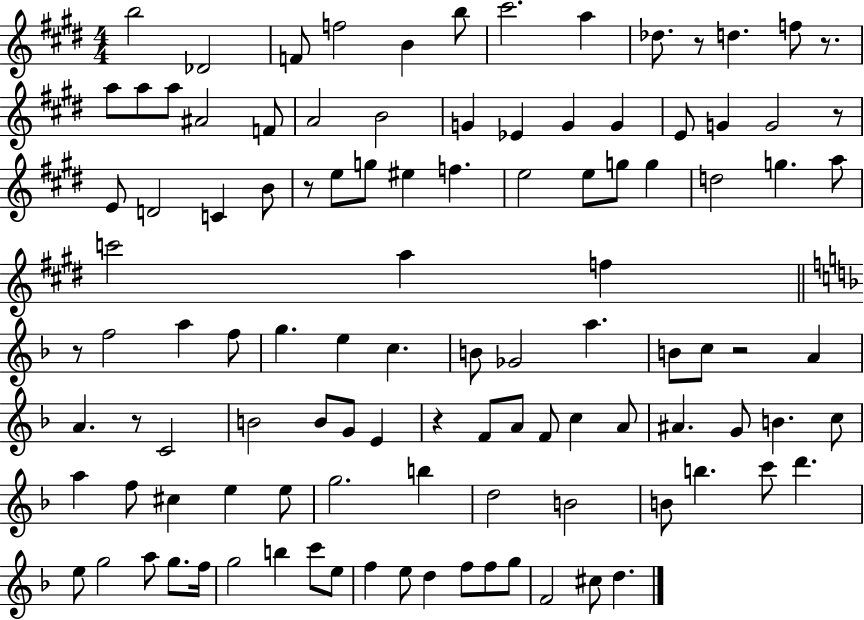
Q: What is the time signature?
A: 4/4